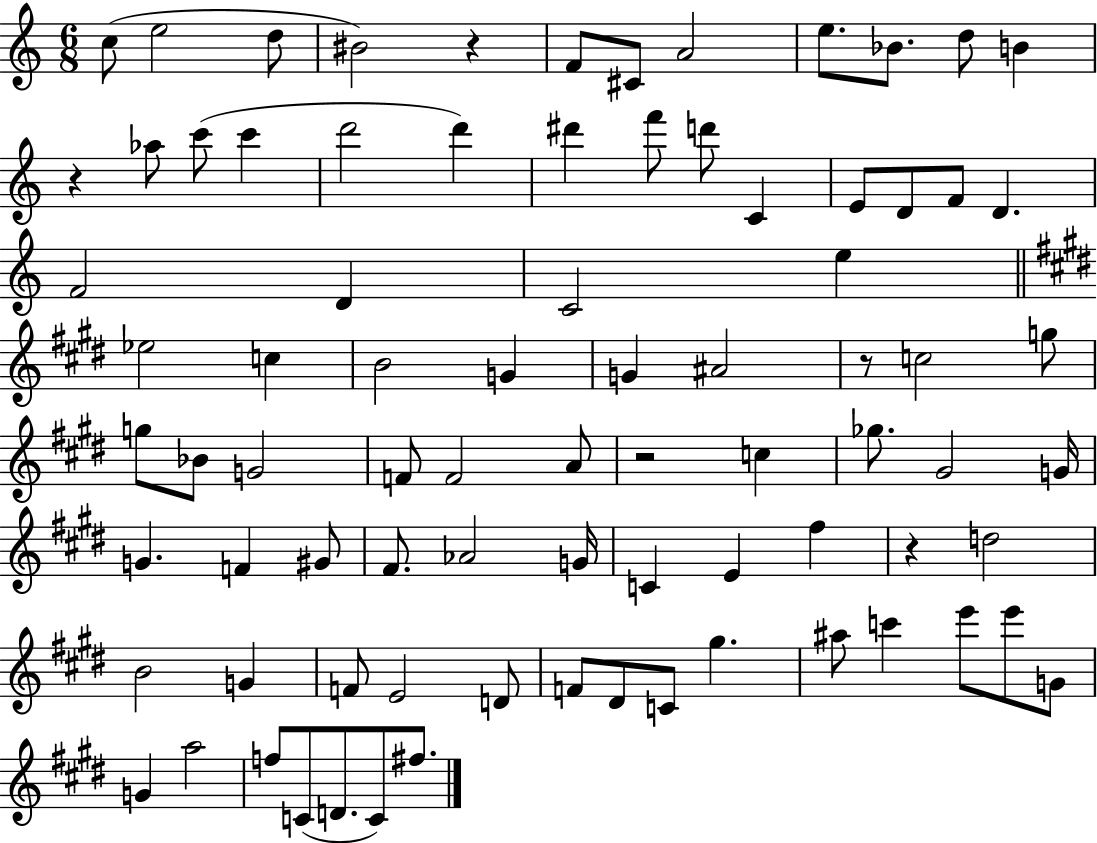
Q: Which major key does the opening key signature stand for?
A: C major